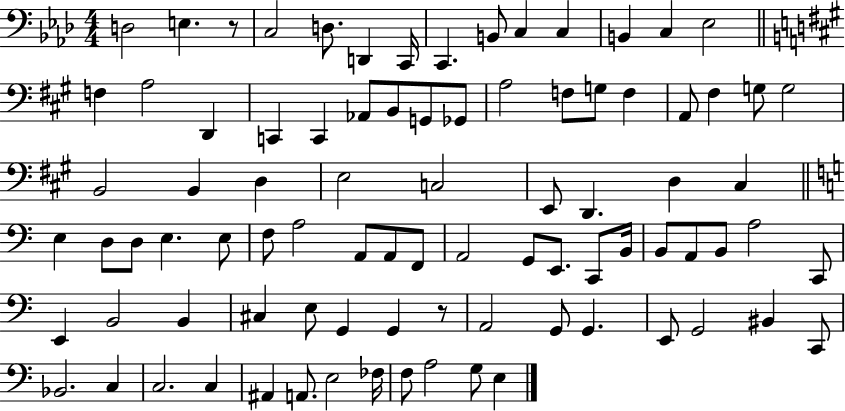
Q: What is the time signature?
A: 4/4